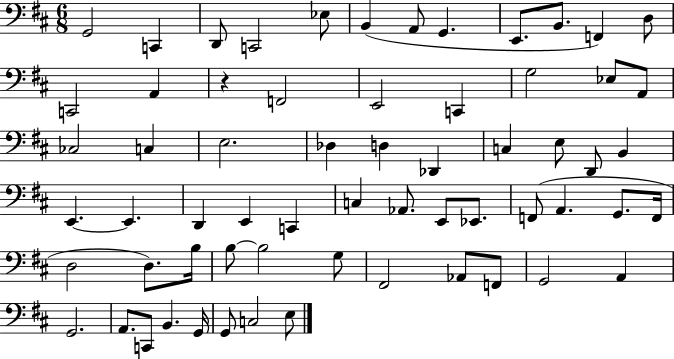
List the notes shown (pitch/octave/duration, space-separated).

G2/h C2/q D2/e C2/h Eb3/e B2/q A2/e G2/q. E2/e. B2/e. F2/q D3/e C2/h A2/q R/q F2/h E2/h C2/q G3/h Eb3/e A2/e Cb3/h C3/q E3/h. Db3/q D3/q Db2/q C3/q E3/e D2/e B2/q E2/q. E2/q. D2/q E2/q C2/q C3/q Ab2/e. E2/e Eb2/e. F2/e A2/q. G2/e. F2/s D3/h D3/e. B3/s B3/e B3/h G3/e F#2/h Ab2/e F2/e G2/h A2/q G2/h. A2/e. C2/e B2/q. G2/s G2/e C3/h E3/e